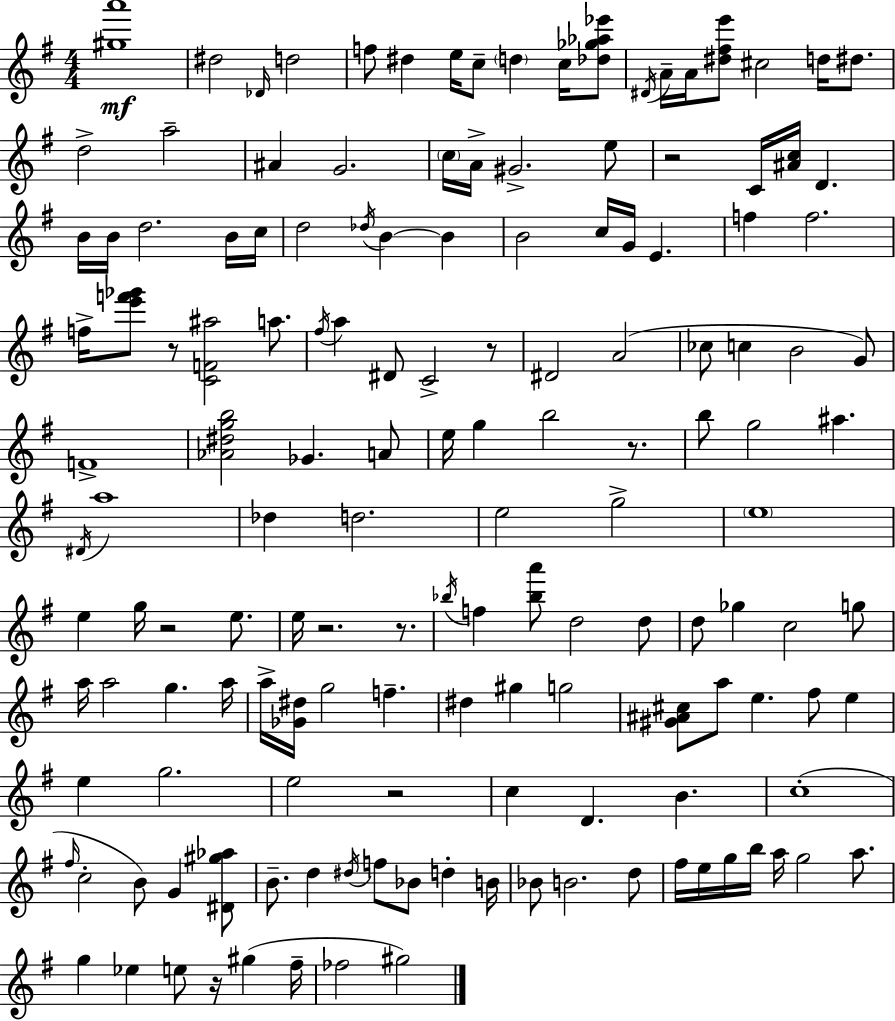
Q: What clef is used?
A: treble